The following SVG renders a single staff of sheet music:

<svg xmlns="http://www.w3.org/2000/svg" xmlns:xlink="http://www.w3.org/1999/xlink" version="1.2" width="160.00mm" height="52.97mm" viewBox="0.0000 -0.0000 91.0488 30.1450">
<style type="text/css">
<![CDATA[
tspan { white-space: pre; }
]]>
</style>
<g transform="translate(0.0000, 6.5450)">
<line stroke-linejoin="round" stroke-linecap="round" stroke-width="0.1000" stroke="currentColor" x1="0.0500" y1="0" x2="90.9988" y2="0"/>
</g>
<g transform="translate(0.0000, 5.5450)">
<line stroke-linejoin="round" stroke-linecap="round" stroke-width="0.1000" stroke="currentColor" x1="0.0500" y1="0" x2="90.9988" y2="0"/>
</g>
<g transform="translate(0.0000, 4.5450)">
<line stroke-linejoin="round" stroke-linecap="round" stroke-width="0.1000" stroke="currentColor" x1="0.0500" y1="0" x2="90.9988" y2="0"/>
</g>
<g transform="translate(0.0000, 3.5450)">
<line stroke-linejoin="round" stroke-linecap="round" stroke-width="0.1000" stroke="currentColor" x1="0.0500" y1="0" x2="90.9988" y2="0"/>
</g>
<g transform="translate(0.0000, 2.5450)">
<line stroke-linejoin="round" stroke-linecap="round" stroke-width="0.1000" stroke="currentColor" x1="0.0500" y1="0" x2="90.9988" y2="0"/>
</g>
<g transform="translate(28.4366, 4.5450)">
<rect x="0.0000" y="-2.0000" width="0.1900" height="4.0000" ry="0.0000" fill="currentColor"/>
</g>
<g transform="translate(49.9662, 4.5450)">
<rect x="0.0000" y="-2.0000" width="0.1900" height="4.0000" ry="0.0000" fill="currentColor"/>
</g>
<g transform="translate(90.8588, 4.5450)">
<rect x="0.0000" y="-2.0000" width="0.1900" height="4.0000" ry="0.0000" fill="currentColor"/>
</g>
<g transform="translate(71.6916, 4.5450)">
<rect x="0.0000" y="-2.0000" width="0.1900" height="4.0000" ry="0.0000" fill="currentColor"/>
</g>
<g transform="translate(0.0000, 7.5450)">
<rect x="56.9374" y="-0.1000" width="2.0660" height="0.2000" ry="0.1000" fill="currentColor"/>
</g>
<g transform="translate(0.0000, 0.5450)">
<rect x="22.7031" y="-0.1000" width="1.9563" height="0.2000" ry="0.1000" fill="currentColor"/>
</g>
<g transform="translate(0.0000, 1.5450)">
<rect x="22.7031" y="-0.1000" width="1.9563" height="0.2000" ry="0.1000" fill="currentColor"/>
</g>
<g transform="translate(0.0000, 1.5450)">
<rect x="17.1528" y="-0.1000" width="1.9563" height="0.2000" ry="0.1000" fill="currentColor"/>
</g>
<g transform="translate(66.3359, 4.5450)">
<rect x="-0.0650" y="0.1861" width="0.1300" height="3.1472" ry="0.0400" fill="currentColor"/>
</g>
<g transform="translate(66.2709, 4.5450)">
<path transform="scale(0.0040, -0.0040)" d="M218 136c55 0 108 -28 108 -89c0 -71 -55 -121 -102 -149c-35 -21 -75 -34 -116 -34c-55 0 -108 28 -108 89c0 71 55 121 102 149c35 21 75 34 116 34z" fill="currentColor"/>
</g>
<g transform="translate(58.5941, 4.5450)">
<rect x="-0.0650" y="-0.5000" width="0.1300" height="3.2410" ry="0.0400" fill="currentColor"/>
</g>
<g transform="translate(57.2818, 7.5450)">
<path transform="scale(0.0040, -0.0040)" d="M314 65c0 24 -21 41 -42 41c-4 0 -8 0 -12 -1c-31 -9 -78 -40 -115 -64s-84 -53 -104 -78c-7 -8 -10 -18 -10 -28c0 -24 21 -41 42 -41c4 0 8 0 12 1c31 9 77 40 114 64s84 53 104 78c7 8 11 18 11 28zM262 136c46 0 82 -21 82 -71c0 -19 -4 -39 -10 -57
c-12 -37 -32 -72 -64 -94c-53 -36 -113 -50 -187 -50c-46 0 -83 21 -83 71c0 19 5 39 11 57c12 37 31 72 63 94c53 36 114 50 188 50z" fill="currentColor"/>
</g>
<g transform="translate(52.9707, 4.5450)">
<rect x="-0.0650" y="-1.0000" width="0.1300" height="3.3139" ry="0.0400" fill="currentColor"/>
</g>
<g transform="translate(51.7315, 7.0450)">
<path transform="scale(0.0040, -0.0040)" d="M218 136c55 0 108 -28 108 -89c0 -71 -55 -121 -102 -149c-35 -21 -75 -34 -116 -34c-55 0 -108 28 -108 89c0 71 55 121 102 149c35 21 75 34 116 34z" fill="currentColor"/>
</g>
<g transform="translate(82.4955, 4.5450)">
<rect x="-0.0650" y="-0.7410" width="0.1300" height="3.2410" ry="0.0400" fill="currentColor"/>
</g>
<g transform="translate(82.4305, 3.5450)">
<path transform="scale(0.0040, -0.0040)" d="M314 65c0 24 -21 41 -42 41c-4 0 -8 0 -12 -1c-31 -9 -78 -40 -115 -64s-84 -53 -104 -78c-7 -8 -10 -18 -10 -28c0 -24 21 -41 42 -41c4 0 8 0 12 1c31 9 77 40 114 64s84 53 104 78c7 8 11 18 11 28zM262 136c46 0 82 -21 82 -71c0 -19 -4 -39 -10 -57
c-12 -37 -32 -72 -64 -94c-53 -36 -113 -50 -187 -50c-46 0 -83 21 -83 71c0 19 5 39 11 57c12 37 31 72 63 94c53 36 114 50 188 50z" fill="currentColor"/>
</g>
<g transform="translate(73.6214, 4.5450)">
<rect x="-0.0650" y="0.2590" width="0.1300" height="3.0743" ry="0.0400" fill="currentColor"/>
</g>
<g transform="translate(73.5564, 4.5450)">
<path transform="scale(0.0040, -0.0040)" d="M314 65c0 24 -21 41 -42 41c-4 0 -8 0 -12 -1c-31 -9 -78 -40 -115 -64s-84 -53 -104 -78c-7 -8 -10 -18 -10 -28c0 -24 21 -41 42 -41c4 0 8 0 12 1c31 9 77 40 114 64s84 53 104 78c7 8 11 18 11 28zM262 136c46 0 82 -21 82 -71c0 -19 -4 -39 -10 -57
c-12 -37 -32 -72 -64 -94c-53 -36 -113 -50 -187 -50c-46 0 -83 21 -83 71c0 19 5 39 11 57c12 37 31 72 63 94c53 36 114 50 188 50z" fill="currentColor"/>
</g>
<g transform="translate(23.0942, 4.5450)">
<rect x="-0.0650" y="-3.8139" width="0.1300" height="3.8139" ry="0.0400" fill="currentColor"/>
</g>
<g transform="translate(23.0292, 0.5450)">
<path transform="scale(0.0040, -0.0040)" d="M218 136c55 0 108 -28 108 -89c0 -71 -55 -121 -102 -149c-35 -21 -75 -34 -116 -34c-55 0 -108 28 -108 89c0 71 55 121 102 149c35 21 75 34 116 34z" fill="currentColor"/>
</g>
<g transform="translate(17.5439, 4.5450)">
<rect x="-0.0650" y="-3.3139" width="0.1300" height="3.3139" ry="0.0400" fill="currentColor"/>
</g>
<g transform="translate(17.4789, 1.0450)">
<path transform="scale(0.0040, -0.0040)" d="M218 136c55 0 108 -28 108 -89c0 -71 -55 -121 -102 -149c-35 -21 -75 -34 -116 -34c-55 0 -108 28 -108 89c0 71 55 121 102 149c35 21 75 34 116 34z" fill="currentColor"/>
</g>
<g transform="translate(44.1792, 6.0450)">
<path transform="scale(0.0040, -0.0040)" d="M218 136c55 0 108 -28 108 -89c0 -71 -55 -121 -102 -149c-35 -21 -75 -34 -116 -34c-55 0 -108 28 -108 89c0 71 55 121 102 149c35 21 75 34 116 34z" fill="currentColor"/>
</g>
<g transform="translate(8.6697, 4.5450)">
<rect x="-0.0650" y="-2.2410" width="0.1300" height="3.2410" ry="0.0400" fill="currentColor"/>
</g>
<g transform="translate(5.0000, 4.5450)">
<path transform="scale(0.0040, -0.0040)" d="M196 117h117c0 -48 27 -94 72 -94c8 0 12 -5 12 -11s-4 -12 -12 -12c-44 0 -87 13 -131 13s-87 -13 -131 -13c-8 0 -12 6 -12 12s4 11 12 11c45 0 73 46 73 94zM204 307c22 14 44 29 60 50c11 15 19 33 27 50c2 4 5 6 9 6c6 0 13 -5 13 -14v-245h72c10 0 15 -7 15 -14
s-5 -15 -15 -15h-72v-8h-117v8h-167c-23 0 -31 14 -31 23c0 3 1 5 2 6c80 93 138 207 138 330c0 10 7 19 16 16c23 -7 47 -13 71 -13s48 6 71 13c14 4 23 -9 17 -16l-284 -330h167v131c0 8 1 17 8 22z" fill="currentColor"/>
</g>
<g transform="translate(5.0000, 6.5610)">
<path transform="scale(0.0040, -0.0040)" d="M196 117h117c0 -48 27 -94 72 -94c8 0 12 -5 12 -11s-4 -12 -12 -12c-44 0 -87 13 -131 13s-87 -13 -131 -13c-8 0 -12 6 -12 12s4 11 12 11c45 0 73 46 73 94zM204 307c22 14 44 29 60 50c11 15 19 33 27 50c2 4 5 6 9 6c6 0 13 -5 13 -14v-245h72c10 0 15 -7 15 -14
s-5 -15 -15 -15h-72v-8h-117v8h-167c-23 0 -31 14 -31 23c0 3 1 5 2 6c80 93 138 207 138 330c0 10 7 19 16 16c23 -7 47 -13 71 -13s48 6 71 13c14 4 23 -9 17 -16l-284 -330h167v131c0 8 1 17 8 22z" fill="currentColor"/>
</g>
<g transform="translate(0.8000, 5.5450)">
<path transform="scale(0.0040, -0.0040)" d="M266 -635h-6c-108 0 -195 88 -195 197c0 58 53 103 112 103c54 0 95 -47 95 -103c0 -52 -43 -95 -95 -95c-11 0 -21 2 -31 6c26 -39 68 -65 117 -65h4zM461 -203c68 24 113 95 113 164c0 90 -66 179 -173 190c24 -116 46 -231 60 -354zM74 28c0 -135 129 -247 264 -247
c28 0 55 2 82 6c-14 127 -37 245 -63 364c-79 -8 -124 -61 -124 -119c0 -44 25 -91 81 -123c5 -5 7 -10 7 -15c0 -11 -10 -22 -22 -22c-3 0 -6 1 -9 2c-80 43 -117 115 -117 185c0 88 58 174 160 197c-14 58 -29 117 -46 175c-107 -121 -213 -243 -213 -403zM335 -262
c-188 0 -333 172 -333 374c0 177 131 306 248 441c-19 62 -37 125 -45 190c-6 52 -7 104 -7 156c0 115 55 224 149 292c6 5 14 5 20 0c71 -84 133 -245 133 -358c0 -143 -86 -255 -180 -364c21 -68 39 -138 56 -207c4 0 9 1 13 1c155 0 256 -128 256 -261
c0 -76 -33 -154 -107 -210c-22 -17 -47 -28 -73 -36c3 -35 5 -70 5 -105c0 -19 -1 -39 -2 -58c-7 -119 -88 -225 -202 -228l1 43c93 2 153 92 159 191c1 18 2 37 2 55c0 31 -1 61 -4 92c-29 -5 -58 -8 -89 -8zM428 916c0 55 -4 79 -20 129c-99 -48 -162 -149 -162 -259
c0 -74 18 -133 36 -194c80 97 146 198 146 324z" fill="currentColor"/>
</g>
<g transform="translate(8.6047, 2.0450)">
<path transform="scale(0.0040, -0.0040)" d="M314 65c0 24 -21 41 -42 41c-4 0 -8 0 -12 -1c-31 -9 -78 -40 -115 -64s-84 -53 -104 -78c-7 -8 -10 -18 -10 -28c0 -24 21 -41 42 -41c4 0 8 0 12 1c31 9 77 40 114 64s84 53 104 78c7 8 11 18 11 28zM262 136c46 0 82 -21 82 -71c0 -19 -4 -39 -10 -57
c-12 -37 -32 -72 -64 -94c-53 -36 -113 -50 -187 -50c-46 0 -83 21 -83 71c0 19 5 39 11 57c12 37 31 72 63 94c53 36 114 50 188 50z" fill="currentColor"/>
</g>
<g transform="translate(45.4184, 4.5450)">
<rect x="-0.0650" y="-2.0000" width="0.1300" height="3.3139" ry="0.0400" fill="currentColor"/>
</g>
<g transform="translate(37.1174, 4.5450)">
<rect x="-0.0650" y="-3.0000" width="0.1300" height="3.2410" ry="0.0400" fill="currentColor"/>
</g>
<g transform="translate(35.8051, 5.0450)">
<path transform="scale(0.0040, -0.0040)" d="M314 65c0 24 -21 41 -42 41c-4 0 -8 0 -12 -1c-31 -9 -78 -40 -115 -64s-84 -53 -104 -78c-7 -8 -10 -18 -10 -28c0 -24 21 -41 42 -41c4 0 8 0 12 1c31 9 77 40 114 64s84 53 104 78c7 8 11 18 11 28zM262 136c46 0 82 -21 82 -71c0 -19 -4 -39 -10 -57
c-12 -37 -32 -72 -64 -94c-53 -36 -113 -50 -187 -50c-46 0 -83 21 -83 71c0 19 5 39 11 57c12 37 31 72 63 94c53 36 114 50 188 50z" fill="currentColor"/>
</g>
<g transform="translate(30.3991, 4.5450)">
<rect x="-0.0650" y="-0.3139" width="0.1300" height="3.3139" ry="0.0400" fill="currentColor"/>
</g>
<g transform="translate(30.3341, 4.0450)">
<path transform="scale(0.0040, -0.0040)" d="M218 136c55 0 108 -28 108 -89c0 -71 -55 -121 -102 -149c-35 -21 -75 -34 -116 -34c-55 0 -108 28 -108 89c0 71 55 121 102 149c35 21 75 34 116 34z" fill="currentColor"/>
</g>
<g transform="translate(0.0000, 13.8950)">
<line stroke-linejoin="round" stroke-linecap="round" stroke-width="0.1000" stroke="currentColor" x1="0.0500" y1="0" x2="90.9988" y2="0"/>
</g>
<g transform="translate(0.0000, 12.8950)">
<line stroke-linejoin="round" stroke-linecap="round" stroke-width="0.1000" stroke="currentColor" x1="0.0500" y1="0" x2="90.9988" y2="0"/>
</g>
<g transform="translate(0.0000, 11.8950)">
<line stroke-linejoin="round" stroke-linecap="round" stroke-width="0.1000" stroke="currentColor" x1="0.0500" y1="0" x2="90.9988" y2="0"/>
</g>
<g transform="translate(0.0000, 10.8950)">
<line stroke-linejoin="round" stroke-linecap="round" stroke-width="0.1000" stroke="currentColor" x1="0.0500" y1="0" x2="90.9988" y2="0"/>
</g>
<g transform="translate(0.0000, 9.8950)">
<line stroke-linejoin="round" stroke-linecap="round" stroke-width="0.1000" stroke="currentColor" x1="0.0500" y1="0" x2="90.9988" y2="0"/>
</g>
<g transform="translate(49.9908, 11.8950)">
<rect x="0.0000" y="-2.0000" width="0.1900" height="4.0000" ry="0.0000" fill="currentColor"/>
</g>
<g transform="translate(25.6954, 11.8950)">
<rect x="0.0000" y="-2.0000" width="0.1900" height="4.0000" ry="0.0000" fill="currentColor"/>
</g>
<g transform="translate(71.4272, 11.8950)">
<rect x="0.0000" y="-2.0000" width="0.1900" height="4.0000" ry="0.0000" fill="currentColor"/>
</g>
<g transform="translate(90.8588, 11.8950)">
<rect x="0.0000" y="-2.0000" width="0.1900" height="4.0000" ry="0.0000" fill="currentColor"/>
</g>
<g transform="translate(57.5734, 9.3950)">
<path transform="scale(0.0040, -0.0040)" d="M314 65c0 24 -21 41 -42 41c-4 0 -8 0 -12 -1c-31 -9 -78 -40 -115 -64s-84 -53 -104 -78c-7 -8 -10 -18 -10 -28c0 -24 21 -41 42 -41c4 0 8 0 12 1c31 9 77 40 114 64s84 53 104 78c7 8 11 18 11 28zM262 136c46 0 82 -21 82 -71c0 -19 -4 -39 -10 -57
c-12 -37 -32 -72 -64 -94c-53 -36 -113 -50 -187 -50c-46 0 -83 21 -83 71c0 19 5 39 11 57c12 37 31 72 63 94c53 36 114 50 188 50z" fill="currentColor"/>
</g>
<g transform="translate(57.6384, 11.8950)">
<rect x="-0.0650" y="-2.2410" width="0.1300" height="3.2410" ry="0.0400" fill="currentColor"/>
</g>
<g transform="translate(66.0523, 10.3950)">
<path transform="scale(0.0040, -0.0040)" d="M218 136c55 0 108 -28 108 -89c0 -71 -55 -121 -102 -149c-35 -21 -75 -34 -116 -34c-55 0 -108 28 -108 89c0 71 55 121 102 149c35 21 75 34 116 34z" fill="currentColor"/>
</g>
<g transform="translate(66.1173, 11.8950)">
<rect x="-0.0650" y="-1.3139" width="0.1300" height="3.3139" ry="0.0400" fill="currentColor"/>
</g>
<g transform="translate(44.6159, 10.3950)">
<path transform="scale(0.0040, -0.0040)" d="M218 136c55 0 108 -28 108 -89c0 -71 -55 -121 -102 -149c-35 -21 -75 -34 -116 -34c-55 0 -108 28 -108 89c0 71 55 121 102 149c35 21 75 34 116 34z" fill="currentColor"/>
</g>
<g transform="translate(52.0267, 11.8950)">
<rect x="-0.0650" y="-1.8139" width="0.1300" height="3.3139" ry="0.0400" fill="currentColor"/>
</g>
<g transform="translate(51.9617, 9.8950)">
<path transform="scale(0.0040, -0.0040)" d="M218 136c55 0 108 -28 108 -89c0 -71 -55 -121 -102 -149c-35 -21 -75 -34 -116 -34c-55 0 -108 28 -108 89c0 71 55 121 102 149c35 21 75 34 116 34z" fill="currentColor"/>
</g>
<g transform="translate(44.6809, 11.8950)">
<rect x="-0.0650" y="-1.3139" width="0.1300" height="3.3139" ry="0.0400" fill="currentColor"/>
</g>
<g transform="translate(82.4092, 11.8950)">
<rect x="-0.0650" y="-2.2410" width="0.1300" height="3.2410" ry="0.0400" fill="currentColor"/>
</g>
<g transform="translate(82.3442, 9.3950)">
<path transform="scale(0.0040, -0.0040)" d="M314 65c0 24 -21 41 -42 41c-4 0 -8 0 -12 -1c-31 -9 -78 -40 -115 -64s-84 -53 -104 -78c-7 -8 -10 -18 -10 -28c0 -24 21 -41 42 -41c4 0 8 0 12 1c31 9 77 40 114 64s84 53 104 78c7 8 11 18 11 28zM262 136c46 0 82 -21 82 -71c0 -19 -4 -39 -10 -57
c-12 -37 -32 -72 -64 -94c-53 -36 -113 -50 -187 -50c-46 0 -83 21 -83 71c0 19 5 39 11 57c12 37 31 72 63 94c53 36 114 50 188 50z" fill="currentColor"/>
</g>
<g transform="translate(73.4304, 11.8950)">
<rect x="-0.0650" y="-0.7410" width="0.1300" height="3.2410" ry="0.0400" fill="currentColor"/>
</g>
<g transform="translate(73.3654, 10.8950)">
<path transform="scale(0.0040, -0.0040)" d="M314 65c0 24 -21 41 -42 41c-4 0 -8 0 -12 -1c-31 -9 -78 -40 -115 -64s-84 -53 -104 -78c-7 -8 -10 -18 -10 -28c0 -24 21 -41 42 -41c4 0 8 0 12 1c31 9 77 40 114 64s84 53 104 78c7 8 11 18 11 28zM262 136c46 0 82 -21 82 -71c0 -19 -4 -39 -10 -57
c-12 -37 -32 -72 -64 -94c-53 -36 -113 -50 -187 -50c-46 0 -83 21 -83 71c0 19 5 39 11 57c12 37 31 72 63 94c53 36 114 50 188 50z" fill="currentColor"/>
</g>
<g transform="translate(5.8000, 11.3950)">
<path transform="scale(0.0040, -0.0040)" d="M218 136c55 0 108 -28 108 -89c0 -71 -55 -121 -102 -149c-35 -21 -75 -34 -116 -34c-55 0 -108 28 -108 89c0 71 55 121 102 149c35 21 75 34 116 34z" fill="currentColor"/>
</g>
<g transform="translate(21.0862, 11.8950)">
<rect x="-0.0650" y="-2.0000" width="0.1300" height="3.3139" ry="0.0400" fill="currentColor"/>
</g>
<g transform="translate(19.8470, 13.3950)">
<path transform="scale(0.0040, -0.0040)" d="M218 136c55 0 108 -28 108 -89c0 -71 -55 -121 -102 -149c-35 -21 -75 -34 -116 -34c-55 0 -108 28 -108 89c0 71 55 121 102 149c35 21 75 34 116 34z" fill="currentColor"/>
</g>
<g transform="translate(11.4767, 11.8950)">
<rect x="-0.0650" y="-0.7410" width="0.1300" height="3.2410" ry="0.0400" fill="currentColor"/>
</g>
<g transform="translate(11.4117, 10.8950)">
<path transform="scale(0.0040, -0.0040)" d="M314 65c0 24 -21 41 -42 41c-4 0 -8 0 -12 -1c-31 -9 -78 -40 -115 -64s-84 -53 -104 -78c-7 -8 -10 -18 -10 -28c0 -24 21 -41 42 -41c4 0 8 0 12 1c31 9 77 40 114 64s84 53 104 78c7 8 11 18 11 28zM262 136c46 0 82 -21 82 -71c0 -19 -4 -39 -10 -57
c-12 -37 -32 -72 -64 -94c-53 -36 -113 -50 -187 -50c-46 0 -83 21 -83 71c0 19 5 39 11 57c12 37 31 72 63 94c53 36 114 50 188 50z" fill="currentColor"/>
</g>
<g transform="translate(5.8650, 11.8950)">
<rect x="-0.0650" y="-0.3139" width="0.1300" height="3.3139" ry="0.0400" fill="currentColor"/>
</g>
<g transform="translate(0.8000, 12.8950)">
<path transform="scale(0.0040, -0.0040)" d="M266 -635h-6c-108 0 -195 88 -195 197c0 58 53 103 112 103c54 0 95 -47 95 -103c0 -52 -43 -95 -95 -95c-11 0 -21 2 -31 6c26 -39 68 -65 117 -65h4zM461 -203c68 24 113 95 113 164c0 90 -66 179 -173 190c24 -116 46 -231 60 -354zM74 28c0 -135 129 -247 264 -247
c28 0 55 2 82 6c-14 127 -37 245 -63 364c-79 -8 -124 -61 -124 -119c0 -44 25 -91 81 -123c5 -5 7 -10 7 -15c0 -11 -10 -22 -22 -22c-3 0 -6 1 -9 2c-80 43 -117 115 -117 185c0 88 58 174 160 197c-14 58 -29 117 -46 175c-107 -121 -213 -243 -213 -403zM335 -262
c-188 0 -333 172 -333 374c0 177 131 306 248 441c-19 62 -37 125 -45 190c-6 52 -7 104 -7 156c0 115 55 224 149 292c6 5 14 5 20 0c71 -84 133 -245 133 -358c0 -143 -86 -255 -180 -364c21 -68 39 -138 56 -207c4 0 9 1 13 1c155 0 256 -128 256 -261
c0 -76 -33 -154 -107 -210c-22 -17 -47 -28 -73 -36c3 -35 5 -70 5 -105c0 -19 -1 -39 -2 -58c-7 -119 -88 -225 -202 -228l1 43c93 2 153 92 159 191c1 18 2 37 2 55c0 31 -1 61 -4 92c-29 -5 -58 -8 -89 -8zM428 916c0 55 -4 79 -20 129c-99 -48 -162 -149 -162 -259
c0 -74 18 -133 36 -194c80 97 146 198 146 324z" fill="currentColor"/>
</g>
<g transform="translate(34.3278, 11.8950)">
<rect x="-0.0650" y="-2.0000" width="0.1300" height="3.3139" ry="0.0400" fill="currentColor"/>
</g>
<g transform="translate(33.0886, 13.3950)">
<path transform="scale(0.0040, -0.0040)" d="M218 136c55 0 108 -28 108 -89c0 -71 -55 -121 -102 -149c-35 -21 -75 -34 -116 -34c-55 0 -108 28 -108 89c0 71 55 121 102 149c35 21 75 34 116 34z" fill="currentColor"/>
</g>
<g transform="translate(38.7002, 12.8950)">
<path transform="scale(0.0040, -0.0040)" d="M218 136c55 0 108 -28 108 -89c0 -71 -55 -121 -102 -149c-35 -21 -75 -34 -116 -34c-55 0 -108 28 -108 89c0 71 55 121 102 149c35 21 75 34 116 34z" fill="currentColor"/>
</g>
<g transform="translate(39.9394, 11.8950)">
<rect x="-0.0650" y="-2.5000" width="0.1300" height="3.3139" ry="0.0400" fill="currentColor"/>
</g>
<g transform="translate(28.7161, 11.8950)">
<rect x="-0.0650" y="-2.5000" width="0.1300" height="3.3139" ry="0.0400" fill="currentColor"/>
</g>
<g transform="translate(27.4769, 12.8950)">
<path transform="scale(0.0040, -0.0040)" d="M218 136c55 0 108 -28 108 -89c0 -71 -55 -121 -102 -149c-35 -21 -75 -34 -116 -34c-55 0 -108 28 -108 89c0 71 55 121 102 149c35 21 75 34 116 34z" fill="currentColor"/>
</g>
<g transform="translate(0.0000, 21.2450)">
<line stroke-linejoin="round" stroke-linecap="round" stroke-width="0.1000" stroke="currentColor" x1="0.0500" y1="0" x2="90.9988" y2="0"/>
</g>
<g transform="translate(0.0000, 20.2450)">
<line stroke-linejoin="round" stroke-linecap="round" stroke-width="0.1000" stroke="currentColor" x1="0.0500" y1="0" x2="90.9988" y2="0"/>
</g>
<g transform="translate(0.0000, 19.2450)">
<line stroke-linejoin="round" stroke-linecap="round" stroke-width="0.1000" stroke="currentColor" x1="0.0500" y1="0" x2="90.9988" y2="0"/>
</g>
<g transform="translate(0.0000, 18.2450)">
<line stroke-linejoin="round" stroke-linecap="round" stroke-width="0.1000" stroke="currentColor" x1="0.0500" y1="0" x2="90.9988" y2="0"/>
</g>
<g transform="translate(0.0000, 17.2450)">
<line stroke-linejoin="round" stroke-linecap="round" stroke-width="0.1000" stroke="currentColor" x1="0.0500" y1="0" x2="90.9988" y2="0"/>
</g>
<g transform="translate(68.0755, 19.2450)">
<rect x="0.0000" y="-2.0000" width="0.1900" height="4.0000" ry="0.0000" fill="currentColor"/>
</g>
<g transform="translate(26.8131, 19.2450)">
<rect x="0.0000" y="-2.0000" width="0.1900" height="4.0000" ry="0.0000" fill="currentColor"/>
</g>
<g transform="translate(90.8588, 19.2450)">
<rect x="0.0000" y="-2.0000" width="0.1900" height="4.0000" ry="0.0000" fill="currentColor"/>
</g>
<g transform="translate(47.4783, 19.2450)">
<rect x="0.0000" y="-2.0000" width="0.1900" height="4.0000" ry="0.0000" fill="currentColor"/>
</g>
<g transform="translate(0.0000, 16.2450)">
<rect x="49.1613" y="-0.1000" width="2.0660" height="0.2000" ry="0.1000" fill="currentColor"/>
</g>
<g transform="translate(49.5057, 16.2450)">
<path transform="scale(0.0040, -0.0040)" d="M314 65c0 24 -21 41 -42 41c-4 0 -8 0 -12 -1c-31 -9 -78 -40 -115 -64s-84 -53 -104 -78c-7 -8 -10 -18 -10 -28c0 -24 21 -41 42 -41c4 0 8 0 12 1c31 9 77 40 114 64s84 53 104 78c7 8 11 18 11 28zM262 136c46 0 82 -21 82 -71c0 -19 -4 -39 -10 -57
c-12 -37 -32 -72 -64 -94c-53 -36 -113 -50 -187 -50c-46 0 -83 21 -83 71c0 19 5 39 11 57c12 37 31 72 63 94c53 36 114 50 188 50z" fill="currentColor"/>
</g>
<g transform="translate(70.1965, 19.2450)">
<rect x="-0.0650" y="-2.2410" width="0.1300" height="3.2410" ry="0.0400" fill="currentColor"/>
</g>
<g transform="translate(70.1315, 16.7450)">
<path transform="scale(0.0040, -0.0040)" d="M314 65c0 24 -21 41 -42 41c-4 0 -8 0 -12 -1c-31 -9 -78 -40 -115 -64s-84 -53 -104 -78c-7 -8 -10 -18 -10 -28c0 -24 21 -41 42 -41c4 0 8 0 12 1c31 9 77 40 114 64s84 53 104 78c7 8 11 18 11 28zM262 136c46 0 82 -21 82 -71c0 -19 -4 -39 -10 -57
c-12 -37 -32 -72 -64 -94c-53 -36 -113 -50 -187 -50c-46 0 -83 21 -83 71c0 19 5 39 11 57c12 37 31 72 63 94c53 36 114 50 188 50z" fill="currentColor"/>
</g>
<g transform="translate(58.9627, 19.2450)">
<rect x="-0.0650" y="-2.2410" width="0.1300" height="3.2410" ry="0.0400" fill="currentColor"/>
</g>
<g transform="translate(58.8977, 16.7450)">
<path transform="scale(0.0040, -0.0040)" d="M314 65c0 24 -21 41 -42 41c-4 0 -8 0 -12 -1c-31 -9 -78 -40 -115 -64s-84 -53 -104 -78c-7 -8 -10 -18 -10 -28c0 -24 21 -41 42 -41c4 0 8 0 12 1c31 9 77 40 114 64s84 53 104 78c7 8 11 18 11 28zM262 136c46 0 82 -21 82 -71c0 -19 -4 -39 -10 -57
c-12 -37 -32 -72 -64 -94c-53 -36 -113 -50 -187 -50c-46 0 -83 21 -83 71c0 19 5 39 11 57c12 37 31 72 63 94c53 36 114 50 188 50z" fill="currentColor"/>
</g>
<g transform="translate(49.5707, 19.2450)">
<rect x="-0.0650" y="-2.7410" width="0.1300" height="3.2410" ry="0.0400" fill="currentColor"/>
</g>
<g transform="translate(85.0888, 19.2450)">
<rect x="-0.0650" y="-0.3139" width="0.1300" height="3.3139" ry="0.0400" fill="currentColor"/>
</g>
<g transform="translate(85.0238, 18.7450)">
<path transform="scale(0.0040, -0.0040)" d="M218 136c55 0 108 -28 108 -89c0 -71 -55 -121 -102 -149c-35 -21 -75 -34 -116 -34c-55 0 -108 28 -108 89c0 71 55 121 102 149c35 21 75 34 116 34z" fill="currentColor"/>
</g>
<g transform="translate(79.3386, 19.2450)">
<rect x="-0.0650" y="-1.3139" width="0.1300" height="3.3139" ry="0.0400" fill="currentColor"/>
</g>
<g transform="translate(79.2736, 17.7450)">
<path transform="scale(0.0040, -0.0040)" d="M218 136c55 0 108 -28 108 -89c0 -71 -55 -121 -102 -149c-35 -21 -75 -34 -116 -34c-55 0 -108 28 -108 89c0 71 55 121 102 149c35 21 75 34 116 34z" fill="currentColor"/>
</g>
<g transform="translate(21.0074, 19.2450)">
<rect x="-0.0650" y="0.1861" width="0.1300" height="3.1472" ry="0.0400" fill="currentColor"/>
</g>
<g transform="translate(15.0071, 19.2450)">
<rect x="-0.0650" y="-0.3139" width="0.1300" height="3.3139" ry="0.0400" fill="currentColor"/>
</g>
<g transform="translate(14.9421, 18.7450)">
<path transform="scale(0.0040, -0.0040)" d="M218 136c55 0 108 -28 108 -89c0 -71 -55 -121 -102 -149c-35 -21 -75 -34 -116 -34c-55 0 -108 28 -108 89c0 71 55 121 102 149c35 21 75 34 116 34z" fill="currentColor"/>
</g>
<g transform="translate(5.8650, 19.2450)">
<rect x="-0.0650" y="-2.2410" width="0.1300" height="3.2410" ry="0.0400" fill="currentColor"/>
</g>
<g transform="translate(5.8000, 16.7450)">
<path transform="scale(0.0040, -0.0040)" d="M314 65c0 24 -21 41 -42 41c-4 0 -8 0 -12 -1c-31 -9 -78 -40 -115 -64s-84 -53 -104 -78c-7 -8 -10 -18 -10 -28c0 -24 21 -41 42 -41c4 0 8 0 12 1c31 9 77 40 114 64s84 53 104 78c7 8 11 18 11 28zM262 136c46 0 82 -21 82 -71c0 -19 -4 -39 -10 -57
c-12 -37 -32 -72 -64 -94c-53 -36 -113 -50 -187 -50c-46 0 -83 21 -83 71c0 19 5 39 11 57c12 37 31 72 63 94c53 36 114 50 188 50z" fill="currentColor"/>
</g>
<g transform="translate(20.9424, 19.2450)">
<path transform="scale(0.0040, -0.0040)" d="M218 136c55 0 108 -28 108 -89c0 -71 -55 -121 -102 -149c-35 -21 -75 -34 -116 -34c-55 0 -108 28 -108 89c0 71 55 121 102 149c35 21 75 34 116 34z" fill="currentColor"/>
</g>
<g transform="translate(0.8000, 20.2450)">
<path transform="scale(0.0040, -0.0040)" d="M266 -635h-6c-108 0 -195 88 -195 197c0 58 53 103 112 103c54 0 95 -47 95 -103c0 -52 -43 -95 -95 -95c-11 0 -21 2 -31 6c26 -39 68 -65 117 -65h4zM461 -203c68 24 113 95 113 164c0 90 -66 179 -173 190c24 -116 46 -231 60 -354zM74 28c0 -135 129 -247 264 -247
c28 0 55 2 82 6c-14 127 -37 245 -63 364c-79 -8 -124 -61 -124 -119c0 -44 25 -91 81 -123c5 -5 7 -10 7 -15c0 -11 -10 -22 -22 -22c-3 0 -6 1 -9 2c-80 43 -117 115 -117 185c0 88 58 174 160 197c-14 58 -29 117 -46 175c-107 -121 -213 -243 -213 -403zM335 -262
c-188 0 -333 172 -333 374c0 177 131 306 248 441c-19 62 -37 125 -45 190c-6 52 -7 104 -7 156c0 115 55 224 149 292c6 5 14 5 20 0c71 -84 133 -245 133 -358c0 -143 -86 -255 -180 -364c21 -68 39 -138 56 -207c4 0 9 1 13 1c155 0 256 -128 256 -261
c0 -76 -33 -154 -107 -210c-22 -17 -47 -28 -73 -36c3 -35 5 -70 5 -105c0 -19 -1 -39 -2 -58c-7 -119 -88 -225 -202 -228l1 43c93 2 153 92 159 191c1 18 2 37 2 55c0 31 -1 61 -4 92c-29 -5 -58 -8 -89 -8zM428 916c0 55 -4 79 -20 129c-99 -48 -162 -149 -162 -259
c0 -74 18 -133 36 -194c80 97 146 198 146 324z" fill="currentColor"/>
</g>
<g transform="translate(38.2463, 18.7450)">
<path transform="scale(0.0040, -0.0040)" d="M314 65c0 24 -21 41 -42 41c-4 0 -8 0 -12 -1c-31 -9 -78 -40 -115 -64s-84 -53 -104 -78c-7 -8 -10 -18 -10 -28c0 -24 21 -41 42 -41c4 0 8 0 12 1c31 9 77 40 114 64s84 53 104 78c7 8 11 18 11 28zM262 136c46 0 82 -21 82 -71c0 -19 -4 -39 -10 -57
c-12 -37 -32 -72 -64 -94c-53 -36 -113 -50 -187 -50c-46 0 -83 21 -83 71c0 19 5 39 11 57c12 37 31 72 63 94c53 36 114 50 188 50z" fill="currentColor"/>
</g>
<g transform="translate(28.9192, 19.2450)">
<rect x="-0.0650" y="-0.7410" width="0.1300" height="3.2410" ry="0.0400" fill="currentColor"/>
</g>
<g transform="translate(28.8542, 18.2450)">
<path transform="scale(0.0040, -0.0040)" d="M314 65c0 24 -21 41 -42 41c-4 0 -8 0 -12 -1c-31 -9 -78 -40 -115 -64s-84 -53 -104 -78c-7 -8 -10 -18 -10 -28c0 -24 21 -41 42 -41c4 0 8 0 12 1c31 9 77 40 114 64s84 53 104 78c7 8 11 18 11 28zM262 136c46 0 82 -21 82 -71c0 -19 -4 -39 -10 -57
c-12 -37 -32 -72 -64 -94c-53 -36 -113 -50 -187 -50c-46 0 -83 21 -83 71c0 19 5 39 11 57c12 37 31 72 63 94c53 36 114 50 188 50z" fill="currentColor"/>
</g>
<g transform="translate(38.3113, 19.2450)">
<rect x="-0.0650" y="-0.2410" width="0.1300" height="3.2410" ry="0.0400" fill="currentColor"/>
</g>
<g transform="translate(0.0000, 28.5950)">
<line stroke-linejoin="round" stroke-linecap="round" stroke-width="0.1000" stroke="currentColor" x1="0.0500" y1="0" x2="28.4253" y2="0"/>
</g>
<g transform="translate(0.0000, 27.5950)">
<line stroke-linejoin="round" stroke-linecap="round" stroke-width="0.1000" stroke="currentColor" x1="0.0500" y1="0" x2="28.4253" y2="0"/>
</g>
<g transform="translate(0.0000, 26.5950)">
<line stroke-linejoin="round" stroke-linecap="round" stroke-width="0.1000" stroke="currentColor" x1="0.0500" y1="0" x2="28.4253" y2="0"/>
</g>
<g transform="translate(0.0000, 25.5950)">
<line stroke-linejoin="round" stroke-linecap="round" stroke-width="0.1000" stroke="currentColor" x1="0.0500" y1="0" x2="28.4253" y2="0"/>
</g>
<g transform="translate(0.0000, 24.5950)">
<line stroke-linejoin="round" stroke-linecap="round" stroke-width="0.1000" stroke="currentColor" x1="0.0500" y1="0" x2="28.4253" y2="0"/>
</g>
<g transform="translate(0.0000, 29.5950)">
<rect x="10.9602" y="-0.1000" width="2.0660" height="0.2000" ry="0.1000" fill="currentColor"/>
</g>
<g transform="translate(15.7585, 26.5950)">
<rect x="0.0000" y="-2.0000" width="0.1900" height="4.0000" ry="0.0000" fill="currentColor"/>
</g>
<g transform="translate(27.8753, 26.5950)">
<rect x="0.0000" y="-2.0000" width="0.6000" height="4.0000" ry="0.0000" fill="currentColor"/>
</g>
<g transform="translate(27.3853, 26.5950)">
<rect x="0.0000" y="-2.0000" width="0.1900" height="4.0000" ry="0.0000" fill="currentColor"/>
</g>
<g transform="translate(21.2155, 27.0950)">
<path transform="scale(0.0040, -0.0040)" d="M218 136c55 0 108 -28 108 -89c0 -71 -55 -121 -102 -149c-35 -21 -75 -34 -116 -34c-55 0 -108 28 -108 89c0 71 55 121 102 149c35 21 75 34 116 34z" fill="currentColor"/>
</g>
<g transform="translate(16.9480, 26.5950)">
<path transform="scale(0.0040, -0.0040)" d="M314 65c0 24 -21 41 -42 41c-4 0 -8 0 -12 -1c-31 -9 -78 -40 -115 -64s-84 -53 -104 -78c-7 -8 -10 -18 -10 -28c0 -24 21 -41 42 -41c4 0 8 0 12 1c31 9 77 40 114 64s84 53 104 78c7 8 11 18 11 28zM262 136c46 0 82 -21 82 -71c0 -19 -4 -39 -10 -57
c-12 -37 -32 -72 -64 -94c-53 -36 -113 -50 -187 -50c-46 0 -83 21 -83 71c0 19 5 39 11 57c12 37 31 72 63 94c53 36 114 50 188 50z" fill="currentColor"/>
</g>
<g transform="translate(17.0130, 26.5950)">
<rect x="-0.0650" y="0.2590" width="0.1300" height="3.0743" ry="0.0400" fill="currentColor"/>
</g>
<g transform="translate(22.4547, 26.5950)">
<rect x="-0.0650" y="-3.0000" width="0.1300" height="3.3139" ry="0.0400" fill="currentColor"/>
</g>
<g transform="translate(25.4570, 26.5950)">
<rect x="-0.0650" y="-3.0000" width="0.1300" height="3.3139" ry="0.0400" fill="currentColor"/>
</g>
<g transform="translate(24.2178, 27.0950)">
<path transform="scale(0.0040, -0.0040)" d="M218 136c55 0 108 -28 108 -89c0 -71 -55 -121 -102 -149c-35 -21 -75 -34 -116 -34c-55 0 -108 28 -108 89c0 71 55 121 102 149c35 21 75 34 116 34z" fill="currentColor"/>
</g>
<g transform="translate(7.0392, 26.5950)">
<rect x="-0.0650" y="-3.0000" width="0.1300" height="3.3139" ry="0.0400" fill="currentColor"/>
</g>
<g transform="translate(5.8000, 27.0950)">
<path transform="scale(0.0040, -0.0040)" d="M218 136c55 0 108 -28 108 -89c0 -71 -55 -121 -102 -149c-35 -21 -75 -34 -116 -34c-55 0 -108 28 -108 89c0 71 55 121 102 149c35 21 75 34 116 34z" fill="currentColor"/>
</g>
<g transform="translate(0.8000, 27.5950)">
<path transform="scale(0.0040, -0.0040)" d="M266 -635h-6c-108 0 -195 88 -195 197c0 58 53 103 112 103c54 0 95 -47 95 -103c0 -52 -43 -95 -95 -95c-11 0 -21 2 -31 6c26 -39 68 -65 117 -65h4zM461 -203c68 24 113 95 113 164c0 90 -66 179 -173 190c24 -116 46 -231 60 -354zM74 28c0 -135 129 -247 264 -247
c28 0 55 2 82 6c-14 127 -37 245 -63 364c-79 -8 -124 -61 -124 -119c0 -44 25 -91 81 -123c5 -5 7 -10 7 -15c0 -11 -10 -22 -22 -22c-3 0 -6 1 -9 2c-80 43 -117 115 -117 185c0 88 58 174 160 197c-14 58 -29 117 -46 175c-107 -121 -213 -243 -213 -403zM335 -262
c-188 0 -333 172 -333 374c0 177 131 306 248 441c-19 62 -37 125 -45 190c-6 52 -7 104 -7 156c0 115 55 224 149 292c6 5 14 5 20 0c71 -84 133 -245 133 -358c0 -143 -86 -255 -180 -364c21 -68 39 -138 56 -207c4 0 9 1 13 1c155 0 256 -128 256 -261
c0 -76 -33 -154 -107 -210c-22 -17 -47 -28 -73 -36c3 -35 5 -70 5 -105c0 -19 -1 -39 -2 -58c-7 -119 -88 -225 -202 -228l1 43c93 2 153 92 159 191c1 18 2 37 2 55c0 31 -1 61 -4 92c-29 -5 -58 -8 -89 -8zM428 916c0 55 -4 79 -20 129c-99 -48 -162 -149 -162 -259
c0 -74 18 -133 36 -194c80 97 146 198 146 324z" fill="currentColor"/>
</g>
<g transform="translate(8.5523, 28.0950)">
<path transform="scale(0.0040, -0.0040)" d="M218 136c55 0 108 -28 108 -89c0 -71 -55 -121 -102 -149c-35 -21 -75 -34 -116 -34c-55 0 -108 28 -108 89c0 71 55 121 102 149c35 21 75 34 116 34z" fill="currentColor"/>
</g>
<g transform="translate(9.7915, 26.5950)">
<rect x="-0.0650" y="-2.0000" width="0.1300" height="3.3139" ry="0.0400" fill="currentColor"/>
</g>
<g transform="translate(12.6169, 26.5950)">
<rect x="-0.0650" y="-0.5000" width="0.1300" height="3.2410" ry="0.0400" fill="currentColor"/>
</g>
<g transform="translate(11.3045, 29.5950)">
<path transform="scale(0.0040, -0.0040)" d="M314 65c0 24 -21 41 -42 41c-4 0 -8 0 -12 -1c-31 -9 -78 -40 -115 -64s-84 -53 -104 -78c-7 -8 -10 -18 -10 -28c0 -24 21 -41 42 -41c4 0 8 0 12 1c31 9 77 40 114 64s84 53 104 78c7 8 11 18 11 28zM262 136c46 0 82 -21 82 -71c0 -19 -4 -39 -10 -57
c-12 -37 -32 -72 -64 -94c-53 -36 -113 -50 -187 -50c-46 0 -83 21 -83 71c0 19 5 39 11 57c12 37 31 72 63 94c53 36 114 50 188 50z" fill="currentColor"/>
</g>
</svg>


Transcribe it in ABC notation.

X:1
T:
M:4/4
L:1/8
K:C
g4 b2 c'2 | c2 A4 F2 | D2 C4 B2 | B4 d4 |
c2 d4 F2 | G2 F2 G2 e2 | f2 g4 e2 | d4 g4 |
g4 c2 B2 | d4 c4 | a4 g4 | g4 e2 c2 |
A2 F2 C4 | B4 A2 A2 |]